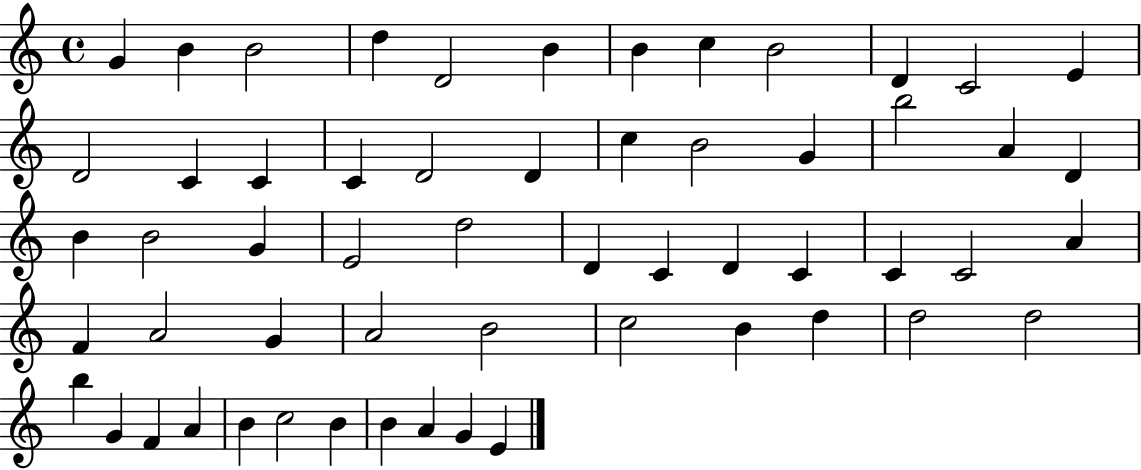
X:1
T:
M:C
L:1/8
K:C
G2 B2 B4 | d2 D4 B2 | B2 c2 B4 | D2 C4 E2 |
D4 C2 C2 | C2 D4 D2 | c2 B4 G2 | b4 A2 D2 |
B2 B4 G2 | E4 d4 | D2 C2 D2 C2 | C2 C4 A2 |
F2 A4 G2 | A4 B4 | c4 B2 d2 | d4 d4 |
b2 G2 F2 A2 | B2 c4 B2 | B2 A2 G2 E2 |]